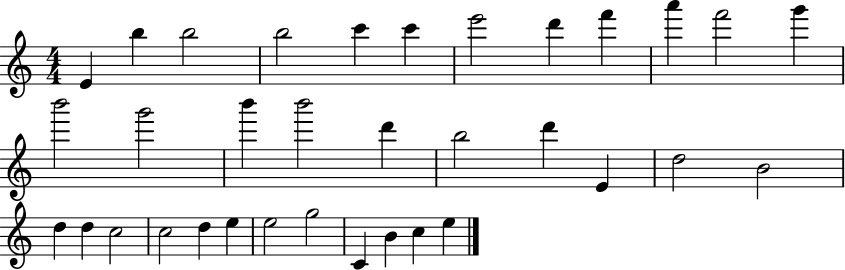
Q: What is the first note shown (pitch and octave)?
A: E4